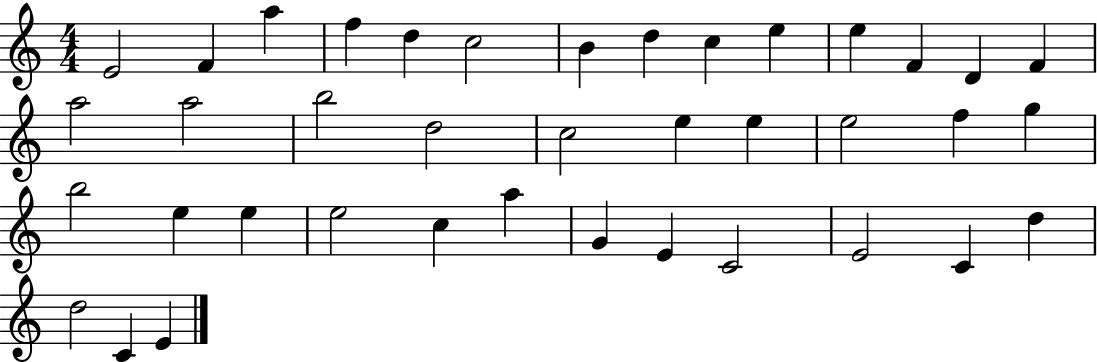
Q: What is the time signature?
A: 4/4